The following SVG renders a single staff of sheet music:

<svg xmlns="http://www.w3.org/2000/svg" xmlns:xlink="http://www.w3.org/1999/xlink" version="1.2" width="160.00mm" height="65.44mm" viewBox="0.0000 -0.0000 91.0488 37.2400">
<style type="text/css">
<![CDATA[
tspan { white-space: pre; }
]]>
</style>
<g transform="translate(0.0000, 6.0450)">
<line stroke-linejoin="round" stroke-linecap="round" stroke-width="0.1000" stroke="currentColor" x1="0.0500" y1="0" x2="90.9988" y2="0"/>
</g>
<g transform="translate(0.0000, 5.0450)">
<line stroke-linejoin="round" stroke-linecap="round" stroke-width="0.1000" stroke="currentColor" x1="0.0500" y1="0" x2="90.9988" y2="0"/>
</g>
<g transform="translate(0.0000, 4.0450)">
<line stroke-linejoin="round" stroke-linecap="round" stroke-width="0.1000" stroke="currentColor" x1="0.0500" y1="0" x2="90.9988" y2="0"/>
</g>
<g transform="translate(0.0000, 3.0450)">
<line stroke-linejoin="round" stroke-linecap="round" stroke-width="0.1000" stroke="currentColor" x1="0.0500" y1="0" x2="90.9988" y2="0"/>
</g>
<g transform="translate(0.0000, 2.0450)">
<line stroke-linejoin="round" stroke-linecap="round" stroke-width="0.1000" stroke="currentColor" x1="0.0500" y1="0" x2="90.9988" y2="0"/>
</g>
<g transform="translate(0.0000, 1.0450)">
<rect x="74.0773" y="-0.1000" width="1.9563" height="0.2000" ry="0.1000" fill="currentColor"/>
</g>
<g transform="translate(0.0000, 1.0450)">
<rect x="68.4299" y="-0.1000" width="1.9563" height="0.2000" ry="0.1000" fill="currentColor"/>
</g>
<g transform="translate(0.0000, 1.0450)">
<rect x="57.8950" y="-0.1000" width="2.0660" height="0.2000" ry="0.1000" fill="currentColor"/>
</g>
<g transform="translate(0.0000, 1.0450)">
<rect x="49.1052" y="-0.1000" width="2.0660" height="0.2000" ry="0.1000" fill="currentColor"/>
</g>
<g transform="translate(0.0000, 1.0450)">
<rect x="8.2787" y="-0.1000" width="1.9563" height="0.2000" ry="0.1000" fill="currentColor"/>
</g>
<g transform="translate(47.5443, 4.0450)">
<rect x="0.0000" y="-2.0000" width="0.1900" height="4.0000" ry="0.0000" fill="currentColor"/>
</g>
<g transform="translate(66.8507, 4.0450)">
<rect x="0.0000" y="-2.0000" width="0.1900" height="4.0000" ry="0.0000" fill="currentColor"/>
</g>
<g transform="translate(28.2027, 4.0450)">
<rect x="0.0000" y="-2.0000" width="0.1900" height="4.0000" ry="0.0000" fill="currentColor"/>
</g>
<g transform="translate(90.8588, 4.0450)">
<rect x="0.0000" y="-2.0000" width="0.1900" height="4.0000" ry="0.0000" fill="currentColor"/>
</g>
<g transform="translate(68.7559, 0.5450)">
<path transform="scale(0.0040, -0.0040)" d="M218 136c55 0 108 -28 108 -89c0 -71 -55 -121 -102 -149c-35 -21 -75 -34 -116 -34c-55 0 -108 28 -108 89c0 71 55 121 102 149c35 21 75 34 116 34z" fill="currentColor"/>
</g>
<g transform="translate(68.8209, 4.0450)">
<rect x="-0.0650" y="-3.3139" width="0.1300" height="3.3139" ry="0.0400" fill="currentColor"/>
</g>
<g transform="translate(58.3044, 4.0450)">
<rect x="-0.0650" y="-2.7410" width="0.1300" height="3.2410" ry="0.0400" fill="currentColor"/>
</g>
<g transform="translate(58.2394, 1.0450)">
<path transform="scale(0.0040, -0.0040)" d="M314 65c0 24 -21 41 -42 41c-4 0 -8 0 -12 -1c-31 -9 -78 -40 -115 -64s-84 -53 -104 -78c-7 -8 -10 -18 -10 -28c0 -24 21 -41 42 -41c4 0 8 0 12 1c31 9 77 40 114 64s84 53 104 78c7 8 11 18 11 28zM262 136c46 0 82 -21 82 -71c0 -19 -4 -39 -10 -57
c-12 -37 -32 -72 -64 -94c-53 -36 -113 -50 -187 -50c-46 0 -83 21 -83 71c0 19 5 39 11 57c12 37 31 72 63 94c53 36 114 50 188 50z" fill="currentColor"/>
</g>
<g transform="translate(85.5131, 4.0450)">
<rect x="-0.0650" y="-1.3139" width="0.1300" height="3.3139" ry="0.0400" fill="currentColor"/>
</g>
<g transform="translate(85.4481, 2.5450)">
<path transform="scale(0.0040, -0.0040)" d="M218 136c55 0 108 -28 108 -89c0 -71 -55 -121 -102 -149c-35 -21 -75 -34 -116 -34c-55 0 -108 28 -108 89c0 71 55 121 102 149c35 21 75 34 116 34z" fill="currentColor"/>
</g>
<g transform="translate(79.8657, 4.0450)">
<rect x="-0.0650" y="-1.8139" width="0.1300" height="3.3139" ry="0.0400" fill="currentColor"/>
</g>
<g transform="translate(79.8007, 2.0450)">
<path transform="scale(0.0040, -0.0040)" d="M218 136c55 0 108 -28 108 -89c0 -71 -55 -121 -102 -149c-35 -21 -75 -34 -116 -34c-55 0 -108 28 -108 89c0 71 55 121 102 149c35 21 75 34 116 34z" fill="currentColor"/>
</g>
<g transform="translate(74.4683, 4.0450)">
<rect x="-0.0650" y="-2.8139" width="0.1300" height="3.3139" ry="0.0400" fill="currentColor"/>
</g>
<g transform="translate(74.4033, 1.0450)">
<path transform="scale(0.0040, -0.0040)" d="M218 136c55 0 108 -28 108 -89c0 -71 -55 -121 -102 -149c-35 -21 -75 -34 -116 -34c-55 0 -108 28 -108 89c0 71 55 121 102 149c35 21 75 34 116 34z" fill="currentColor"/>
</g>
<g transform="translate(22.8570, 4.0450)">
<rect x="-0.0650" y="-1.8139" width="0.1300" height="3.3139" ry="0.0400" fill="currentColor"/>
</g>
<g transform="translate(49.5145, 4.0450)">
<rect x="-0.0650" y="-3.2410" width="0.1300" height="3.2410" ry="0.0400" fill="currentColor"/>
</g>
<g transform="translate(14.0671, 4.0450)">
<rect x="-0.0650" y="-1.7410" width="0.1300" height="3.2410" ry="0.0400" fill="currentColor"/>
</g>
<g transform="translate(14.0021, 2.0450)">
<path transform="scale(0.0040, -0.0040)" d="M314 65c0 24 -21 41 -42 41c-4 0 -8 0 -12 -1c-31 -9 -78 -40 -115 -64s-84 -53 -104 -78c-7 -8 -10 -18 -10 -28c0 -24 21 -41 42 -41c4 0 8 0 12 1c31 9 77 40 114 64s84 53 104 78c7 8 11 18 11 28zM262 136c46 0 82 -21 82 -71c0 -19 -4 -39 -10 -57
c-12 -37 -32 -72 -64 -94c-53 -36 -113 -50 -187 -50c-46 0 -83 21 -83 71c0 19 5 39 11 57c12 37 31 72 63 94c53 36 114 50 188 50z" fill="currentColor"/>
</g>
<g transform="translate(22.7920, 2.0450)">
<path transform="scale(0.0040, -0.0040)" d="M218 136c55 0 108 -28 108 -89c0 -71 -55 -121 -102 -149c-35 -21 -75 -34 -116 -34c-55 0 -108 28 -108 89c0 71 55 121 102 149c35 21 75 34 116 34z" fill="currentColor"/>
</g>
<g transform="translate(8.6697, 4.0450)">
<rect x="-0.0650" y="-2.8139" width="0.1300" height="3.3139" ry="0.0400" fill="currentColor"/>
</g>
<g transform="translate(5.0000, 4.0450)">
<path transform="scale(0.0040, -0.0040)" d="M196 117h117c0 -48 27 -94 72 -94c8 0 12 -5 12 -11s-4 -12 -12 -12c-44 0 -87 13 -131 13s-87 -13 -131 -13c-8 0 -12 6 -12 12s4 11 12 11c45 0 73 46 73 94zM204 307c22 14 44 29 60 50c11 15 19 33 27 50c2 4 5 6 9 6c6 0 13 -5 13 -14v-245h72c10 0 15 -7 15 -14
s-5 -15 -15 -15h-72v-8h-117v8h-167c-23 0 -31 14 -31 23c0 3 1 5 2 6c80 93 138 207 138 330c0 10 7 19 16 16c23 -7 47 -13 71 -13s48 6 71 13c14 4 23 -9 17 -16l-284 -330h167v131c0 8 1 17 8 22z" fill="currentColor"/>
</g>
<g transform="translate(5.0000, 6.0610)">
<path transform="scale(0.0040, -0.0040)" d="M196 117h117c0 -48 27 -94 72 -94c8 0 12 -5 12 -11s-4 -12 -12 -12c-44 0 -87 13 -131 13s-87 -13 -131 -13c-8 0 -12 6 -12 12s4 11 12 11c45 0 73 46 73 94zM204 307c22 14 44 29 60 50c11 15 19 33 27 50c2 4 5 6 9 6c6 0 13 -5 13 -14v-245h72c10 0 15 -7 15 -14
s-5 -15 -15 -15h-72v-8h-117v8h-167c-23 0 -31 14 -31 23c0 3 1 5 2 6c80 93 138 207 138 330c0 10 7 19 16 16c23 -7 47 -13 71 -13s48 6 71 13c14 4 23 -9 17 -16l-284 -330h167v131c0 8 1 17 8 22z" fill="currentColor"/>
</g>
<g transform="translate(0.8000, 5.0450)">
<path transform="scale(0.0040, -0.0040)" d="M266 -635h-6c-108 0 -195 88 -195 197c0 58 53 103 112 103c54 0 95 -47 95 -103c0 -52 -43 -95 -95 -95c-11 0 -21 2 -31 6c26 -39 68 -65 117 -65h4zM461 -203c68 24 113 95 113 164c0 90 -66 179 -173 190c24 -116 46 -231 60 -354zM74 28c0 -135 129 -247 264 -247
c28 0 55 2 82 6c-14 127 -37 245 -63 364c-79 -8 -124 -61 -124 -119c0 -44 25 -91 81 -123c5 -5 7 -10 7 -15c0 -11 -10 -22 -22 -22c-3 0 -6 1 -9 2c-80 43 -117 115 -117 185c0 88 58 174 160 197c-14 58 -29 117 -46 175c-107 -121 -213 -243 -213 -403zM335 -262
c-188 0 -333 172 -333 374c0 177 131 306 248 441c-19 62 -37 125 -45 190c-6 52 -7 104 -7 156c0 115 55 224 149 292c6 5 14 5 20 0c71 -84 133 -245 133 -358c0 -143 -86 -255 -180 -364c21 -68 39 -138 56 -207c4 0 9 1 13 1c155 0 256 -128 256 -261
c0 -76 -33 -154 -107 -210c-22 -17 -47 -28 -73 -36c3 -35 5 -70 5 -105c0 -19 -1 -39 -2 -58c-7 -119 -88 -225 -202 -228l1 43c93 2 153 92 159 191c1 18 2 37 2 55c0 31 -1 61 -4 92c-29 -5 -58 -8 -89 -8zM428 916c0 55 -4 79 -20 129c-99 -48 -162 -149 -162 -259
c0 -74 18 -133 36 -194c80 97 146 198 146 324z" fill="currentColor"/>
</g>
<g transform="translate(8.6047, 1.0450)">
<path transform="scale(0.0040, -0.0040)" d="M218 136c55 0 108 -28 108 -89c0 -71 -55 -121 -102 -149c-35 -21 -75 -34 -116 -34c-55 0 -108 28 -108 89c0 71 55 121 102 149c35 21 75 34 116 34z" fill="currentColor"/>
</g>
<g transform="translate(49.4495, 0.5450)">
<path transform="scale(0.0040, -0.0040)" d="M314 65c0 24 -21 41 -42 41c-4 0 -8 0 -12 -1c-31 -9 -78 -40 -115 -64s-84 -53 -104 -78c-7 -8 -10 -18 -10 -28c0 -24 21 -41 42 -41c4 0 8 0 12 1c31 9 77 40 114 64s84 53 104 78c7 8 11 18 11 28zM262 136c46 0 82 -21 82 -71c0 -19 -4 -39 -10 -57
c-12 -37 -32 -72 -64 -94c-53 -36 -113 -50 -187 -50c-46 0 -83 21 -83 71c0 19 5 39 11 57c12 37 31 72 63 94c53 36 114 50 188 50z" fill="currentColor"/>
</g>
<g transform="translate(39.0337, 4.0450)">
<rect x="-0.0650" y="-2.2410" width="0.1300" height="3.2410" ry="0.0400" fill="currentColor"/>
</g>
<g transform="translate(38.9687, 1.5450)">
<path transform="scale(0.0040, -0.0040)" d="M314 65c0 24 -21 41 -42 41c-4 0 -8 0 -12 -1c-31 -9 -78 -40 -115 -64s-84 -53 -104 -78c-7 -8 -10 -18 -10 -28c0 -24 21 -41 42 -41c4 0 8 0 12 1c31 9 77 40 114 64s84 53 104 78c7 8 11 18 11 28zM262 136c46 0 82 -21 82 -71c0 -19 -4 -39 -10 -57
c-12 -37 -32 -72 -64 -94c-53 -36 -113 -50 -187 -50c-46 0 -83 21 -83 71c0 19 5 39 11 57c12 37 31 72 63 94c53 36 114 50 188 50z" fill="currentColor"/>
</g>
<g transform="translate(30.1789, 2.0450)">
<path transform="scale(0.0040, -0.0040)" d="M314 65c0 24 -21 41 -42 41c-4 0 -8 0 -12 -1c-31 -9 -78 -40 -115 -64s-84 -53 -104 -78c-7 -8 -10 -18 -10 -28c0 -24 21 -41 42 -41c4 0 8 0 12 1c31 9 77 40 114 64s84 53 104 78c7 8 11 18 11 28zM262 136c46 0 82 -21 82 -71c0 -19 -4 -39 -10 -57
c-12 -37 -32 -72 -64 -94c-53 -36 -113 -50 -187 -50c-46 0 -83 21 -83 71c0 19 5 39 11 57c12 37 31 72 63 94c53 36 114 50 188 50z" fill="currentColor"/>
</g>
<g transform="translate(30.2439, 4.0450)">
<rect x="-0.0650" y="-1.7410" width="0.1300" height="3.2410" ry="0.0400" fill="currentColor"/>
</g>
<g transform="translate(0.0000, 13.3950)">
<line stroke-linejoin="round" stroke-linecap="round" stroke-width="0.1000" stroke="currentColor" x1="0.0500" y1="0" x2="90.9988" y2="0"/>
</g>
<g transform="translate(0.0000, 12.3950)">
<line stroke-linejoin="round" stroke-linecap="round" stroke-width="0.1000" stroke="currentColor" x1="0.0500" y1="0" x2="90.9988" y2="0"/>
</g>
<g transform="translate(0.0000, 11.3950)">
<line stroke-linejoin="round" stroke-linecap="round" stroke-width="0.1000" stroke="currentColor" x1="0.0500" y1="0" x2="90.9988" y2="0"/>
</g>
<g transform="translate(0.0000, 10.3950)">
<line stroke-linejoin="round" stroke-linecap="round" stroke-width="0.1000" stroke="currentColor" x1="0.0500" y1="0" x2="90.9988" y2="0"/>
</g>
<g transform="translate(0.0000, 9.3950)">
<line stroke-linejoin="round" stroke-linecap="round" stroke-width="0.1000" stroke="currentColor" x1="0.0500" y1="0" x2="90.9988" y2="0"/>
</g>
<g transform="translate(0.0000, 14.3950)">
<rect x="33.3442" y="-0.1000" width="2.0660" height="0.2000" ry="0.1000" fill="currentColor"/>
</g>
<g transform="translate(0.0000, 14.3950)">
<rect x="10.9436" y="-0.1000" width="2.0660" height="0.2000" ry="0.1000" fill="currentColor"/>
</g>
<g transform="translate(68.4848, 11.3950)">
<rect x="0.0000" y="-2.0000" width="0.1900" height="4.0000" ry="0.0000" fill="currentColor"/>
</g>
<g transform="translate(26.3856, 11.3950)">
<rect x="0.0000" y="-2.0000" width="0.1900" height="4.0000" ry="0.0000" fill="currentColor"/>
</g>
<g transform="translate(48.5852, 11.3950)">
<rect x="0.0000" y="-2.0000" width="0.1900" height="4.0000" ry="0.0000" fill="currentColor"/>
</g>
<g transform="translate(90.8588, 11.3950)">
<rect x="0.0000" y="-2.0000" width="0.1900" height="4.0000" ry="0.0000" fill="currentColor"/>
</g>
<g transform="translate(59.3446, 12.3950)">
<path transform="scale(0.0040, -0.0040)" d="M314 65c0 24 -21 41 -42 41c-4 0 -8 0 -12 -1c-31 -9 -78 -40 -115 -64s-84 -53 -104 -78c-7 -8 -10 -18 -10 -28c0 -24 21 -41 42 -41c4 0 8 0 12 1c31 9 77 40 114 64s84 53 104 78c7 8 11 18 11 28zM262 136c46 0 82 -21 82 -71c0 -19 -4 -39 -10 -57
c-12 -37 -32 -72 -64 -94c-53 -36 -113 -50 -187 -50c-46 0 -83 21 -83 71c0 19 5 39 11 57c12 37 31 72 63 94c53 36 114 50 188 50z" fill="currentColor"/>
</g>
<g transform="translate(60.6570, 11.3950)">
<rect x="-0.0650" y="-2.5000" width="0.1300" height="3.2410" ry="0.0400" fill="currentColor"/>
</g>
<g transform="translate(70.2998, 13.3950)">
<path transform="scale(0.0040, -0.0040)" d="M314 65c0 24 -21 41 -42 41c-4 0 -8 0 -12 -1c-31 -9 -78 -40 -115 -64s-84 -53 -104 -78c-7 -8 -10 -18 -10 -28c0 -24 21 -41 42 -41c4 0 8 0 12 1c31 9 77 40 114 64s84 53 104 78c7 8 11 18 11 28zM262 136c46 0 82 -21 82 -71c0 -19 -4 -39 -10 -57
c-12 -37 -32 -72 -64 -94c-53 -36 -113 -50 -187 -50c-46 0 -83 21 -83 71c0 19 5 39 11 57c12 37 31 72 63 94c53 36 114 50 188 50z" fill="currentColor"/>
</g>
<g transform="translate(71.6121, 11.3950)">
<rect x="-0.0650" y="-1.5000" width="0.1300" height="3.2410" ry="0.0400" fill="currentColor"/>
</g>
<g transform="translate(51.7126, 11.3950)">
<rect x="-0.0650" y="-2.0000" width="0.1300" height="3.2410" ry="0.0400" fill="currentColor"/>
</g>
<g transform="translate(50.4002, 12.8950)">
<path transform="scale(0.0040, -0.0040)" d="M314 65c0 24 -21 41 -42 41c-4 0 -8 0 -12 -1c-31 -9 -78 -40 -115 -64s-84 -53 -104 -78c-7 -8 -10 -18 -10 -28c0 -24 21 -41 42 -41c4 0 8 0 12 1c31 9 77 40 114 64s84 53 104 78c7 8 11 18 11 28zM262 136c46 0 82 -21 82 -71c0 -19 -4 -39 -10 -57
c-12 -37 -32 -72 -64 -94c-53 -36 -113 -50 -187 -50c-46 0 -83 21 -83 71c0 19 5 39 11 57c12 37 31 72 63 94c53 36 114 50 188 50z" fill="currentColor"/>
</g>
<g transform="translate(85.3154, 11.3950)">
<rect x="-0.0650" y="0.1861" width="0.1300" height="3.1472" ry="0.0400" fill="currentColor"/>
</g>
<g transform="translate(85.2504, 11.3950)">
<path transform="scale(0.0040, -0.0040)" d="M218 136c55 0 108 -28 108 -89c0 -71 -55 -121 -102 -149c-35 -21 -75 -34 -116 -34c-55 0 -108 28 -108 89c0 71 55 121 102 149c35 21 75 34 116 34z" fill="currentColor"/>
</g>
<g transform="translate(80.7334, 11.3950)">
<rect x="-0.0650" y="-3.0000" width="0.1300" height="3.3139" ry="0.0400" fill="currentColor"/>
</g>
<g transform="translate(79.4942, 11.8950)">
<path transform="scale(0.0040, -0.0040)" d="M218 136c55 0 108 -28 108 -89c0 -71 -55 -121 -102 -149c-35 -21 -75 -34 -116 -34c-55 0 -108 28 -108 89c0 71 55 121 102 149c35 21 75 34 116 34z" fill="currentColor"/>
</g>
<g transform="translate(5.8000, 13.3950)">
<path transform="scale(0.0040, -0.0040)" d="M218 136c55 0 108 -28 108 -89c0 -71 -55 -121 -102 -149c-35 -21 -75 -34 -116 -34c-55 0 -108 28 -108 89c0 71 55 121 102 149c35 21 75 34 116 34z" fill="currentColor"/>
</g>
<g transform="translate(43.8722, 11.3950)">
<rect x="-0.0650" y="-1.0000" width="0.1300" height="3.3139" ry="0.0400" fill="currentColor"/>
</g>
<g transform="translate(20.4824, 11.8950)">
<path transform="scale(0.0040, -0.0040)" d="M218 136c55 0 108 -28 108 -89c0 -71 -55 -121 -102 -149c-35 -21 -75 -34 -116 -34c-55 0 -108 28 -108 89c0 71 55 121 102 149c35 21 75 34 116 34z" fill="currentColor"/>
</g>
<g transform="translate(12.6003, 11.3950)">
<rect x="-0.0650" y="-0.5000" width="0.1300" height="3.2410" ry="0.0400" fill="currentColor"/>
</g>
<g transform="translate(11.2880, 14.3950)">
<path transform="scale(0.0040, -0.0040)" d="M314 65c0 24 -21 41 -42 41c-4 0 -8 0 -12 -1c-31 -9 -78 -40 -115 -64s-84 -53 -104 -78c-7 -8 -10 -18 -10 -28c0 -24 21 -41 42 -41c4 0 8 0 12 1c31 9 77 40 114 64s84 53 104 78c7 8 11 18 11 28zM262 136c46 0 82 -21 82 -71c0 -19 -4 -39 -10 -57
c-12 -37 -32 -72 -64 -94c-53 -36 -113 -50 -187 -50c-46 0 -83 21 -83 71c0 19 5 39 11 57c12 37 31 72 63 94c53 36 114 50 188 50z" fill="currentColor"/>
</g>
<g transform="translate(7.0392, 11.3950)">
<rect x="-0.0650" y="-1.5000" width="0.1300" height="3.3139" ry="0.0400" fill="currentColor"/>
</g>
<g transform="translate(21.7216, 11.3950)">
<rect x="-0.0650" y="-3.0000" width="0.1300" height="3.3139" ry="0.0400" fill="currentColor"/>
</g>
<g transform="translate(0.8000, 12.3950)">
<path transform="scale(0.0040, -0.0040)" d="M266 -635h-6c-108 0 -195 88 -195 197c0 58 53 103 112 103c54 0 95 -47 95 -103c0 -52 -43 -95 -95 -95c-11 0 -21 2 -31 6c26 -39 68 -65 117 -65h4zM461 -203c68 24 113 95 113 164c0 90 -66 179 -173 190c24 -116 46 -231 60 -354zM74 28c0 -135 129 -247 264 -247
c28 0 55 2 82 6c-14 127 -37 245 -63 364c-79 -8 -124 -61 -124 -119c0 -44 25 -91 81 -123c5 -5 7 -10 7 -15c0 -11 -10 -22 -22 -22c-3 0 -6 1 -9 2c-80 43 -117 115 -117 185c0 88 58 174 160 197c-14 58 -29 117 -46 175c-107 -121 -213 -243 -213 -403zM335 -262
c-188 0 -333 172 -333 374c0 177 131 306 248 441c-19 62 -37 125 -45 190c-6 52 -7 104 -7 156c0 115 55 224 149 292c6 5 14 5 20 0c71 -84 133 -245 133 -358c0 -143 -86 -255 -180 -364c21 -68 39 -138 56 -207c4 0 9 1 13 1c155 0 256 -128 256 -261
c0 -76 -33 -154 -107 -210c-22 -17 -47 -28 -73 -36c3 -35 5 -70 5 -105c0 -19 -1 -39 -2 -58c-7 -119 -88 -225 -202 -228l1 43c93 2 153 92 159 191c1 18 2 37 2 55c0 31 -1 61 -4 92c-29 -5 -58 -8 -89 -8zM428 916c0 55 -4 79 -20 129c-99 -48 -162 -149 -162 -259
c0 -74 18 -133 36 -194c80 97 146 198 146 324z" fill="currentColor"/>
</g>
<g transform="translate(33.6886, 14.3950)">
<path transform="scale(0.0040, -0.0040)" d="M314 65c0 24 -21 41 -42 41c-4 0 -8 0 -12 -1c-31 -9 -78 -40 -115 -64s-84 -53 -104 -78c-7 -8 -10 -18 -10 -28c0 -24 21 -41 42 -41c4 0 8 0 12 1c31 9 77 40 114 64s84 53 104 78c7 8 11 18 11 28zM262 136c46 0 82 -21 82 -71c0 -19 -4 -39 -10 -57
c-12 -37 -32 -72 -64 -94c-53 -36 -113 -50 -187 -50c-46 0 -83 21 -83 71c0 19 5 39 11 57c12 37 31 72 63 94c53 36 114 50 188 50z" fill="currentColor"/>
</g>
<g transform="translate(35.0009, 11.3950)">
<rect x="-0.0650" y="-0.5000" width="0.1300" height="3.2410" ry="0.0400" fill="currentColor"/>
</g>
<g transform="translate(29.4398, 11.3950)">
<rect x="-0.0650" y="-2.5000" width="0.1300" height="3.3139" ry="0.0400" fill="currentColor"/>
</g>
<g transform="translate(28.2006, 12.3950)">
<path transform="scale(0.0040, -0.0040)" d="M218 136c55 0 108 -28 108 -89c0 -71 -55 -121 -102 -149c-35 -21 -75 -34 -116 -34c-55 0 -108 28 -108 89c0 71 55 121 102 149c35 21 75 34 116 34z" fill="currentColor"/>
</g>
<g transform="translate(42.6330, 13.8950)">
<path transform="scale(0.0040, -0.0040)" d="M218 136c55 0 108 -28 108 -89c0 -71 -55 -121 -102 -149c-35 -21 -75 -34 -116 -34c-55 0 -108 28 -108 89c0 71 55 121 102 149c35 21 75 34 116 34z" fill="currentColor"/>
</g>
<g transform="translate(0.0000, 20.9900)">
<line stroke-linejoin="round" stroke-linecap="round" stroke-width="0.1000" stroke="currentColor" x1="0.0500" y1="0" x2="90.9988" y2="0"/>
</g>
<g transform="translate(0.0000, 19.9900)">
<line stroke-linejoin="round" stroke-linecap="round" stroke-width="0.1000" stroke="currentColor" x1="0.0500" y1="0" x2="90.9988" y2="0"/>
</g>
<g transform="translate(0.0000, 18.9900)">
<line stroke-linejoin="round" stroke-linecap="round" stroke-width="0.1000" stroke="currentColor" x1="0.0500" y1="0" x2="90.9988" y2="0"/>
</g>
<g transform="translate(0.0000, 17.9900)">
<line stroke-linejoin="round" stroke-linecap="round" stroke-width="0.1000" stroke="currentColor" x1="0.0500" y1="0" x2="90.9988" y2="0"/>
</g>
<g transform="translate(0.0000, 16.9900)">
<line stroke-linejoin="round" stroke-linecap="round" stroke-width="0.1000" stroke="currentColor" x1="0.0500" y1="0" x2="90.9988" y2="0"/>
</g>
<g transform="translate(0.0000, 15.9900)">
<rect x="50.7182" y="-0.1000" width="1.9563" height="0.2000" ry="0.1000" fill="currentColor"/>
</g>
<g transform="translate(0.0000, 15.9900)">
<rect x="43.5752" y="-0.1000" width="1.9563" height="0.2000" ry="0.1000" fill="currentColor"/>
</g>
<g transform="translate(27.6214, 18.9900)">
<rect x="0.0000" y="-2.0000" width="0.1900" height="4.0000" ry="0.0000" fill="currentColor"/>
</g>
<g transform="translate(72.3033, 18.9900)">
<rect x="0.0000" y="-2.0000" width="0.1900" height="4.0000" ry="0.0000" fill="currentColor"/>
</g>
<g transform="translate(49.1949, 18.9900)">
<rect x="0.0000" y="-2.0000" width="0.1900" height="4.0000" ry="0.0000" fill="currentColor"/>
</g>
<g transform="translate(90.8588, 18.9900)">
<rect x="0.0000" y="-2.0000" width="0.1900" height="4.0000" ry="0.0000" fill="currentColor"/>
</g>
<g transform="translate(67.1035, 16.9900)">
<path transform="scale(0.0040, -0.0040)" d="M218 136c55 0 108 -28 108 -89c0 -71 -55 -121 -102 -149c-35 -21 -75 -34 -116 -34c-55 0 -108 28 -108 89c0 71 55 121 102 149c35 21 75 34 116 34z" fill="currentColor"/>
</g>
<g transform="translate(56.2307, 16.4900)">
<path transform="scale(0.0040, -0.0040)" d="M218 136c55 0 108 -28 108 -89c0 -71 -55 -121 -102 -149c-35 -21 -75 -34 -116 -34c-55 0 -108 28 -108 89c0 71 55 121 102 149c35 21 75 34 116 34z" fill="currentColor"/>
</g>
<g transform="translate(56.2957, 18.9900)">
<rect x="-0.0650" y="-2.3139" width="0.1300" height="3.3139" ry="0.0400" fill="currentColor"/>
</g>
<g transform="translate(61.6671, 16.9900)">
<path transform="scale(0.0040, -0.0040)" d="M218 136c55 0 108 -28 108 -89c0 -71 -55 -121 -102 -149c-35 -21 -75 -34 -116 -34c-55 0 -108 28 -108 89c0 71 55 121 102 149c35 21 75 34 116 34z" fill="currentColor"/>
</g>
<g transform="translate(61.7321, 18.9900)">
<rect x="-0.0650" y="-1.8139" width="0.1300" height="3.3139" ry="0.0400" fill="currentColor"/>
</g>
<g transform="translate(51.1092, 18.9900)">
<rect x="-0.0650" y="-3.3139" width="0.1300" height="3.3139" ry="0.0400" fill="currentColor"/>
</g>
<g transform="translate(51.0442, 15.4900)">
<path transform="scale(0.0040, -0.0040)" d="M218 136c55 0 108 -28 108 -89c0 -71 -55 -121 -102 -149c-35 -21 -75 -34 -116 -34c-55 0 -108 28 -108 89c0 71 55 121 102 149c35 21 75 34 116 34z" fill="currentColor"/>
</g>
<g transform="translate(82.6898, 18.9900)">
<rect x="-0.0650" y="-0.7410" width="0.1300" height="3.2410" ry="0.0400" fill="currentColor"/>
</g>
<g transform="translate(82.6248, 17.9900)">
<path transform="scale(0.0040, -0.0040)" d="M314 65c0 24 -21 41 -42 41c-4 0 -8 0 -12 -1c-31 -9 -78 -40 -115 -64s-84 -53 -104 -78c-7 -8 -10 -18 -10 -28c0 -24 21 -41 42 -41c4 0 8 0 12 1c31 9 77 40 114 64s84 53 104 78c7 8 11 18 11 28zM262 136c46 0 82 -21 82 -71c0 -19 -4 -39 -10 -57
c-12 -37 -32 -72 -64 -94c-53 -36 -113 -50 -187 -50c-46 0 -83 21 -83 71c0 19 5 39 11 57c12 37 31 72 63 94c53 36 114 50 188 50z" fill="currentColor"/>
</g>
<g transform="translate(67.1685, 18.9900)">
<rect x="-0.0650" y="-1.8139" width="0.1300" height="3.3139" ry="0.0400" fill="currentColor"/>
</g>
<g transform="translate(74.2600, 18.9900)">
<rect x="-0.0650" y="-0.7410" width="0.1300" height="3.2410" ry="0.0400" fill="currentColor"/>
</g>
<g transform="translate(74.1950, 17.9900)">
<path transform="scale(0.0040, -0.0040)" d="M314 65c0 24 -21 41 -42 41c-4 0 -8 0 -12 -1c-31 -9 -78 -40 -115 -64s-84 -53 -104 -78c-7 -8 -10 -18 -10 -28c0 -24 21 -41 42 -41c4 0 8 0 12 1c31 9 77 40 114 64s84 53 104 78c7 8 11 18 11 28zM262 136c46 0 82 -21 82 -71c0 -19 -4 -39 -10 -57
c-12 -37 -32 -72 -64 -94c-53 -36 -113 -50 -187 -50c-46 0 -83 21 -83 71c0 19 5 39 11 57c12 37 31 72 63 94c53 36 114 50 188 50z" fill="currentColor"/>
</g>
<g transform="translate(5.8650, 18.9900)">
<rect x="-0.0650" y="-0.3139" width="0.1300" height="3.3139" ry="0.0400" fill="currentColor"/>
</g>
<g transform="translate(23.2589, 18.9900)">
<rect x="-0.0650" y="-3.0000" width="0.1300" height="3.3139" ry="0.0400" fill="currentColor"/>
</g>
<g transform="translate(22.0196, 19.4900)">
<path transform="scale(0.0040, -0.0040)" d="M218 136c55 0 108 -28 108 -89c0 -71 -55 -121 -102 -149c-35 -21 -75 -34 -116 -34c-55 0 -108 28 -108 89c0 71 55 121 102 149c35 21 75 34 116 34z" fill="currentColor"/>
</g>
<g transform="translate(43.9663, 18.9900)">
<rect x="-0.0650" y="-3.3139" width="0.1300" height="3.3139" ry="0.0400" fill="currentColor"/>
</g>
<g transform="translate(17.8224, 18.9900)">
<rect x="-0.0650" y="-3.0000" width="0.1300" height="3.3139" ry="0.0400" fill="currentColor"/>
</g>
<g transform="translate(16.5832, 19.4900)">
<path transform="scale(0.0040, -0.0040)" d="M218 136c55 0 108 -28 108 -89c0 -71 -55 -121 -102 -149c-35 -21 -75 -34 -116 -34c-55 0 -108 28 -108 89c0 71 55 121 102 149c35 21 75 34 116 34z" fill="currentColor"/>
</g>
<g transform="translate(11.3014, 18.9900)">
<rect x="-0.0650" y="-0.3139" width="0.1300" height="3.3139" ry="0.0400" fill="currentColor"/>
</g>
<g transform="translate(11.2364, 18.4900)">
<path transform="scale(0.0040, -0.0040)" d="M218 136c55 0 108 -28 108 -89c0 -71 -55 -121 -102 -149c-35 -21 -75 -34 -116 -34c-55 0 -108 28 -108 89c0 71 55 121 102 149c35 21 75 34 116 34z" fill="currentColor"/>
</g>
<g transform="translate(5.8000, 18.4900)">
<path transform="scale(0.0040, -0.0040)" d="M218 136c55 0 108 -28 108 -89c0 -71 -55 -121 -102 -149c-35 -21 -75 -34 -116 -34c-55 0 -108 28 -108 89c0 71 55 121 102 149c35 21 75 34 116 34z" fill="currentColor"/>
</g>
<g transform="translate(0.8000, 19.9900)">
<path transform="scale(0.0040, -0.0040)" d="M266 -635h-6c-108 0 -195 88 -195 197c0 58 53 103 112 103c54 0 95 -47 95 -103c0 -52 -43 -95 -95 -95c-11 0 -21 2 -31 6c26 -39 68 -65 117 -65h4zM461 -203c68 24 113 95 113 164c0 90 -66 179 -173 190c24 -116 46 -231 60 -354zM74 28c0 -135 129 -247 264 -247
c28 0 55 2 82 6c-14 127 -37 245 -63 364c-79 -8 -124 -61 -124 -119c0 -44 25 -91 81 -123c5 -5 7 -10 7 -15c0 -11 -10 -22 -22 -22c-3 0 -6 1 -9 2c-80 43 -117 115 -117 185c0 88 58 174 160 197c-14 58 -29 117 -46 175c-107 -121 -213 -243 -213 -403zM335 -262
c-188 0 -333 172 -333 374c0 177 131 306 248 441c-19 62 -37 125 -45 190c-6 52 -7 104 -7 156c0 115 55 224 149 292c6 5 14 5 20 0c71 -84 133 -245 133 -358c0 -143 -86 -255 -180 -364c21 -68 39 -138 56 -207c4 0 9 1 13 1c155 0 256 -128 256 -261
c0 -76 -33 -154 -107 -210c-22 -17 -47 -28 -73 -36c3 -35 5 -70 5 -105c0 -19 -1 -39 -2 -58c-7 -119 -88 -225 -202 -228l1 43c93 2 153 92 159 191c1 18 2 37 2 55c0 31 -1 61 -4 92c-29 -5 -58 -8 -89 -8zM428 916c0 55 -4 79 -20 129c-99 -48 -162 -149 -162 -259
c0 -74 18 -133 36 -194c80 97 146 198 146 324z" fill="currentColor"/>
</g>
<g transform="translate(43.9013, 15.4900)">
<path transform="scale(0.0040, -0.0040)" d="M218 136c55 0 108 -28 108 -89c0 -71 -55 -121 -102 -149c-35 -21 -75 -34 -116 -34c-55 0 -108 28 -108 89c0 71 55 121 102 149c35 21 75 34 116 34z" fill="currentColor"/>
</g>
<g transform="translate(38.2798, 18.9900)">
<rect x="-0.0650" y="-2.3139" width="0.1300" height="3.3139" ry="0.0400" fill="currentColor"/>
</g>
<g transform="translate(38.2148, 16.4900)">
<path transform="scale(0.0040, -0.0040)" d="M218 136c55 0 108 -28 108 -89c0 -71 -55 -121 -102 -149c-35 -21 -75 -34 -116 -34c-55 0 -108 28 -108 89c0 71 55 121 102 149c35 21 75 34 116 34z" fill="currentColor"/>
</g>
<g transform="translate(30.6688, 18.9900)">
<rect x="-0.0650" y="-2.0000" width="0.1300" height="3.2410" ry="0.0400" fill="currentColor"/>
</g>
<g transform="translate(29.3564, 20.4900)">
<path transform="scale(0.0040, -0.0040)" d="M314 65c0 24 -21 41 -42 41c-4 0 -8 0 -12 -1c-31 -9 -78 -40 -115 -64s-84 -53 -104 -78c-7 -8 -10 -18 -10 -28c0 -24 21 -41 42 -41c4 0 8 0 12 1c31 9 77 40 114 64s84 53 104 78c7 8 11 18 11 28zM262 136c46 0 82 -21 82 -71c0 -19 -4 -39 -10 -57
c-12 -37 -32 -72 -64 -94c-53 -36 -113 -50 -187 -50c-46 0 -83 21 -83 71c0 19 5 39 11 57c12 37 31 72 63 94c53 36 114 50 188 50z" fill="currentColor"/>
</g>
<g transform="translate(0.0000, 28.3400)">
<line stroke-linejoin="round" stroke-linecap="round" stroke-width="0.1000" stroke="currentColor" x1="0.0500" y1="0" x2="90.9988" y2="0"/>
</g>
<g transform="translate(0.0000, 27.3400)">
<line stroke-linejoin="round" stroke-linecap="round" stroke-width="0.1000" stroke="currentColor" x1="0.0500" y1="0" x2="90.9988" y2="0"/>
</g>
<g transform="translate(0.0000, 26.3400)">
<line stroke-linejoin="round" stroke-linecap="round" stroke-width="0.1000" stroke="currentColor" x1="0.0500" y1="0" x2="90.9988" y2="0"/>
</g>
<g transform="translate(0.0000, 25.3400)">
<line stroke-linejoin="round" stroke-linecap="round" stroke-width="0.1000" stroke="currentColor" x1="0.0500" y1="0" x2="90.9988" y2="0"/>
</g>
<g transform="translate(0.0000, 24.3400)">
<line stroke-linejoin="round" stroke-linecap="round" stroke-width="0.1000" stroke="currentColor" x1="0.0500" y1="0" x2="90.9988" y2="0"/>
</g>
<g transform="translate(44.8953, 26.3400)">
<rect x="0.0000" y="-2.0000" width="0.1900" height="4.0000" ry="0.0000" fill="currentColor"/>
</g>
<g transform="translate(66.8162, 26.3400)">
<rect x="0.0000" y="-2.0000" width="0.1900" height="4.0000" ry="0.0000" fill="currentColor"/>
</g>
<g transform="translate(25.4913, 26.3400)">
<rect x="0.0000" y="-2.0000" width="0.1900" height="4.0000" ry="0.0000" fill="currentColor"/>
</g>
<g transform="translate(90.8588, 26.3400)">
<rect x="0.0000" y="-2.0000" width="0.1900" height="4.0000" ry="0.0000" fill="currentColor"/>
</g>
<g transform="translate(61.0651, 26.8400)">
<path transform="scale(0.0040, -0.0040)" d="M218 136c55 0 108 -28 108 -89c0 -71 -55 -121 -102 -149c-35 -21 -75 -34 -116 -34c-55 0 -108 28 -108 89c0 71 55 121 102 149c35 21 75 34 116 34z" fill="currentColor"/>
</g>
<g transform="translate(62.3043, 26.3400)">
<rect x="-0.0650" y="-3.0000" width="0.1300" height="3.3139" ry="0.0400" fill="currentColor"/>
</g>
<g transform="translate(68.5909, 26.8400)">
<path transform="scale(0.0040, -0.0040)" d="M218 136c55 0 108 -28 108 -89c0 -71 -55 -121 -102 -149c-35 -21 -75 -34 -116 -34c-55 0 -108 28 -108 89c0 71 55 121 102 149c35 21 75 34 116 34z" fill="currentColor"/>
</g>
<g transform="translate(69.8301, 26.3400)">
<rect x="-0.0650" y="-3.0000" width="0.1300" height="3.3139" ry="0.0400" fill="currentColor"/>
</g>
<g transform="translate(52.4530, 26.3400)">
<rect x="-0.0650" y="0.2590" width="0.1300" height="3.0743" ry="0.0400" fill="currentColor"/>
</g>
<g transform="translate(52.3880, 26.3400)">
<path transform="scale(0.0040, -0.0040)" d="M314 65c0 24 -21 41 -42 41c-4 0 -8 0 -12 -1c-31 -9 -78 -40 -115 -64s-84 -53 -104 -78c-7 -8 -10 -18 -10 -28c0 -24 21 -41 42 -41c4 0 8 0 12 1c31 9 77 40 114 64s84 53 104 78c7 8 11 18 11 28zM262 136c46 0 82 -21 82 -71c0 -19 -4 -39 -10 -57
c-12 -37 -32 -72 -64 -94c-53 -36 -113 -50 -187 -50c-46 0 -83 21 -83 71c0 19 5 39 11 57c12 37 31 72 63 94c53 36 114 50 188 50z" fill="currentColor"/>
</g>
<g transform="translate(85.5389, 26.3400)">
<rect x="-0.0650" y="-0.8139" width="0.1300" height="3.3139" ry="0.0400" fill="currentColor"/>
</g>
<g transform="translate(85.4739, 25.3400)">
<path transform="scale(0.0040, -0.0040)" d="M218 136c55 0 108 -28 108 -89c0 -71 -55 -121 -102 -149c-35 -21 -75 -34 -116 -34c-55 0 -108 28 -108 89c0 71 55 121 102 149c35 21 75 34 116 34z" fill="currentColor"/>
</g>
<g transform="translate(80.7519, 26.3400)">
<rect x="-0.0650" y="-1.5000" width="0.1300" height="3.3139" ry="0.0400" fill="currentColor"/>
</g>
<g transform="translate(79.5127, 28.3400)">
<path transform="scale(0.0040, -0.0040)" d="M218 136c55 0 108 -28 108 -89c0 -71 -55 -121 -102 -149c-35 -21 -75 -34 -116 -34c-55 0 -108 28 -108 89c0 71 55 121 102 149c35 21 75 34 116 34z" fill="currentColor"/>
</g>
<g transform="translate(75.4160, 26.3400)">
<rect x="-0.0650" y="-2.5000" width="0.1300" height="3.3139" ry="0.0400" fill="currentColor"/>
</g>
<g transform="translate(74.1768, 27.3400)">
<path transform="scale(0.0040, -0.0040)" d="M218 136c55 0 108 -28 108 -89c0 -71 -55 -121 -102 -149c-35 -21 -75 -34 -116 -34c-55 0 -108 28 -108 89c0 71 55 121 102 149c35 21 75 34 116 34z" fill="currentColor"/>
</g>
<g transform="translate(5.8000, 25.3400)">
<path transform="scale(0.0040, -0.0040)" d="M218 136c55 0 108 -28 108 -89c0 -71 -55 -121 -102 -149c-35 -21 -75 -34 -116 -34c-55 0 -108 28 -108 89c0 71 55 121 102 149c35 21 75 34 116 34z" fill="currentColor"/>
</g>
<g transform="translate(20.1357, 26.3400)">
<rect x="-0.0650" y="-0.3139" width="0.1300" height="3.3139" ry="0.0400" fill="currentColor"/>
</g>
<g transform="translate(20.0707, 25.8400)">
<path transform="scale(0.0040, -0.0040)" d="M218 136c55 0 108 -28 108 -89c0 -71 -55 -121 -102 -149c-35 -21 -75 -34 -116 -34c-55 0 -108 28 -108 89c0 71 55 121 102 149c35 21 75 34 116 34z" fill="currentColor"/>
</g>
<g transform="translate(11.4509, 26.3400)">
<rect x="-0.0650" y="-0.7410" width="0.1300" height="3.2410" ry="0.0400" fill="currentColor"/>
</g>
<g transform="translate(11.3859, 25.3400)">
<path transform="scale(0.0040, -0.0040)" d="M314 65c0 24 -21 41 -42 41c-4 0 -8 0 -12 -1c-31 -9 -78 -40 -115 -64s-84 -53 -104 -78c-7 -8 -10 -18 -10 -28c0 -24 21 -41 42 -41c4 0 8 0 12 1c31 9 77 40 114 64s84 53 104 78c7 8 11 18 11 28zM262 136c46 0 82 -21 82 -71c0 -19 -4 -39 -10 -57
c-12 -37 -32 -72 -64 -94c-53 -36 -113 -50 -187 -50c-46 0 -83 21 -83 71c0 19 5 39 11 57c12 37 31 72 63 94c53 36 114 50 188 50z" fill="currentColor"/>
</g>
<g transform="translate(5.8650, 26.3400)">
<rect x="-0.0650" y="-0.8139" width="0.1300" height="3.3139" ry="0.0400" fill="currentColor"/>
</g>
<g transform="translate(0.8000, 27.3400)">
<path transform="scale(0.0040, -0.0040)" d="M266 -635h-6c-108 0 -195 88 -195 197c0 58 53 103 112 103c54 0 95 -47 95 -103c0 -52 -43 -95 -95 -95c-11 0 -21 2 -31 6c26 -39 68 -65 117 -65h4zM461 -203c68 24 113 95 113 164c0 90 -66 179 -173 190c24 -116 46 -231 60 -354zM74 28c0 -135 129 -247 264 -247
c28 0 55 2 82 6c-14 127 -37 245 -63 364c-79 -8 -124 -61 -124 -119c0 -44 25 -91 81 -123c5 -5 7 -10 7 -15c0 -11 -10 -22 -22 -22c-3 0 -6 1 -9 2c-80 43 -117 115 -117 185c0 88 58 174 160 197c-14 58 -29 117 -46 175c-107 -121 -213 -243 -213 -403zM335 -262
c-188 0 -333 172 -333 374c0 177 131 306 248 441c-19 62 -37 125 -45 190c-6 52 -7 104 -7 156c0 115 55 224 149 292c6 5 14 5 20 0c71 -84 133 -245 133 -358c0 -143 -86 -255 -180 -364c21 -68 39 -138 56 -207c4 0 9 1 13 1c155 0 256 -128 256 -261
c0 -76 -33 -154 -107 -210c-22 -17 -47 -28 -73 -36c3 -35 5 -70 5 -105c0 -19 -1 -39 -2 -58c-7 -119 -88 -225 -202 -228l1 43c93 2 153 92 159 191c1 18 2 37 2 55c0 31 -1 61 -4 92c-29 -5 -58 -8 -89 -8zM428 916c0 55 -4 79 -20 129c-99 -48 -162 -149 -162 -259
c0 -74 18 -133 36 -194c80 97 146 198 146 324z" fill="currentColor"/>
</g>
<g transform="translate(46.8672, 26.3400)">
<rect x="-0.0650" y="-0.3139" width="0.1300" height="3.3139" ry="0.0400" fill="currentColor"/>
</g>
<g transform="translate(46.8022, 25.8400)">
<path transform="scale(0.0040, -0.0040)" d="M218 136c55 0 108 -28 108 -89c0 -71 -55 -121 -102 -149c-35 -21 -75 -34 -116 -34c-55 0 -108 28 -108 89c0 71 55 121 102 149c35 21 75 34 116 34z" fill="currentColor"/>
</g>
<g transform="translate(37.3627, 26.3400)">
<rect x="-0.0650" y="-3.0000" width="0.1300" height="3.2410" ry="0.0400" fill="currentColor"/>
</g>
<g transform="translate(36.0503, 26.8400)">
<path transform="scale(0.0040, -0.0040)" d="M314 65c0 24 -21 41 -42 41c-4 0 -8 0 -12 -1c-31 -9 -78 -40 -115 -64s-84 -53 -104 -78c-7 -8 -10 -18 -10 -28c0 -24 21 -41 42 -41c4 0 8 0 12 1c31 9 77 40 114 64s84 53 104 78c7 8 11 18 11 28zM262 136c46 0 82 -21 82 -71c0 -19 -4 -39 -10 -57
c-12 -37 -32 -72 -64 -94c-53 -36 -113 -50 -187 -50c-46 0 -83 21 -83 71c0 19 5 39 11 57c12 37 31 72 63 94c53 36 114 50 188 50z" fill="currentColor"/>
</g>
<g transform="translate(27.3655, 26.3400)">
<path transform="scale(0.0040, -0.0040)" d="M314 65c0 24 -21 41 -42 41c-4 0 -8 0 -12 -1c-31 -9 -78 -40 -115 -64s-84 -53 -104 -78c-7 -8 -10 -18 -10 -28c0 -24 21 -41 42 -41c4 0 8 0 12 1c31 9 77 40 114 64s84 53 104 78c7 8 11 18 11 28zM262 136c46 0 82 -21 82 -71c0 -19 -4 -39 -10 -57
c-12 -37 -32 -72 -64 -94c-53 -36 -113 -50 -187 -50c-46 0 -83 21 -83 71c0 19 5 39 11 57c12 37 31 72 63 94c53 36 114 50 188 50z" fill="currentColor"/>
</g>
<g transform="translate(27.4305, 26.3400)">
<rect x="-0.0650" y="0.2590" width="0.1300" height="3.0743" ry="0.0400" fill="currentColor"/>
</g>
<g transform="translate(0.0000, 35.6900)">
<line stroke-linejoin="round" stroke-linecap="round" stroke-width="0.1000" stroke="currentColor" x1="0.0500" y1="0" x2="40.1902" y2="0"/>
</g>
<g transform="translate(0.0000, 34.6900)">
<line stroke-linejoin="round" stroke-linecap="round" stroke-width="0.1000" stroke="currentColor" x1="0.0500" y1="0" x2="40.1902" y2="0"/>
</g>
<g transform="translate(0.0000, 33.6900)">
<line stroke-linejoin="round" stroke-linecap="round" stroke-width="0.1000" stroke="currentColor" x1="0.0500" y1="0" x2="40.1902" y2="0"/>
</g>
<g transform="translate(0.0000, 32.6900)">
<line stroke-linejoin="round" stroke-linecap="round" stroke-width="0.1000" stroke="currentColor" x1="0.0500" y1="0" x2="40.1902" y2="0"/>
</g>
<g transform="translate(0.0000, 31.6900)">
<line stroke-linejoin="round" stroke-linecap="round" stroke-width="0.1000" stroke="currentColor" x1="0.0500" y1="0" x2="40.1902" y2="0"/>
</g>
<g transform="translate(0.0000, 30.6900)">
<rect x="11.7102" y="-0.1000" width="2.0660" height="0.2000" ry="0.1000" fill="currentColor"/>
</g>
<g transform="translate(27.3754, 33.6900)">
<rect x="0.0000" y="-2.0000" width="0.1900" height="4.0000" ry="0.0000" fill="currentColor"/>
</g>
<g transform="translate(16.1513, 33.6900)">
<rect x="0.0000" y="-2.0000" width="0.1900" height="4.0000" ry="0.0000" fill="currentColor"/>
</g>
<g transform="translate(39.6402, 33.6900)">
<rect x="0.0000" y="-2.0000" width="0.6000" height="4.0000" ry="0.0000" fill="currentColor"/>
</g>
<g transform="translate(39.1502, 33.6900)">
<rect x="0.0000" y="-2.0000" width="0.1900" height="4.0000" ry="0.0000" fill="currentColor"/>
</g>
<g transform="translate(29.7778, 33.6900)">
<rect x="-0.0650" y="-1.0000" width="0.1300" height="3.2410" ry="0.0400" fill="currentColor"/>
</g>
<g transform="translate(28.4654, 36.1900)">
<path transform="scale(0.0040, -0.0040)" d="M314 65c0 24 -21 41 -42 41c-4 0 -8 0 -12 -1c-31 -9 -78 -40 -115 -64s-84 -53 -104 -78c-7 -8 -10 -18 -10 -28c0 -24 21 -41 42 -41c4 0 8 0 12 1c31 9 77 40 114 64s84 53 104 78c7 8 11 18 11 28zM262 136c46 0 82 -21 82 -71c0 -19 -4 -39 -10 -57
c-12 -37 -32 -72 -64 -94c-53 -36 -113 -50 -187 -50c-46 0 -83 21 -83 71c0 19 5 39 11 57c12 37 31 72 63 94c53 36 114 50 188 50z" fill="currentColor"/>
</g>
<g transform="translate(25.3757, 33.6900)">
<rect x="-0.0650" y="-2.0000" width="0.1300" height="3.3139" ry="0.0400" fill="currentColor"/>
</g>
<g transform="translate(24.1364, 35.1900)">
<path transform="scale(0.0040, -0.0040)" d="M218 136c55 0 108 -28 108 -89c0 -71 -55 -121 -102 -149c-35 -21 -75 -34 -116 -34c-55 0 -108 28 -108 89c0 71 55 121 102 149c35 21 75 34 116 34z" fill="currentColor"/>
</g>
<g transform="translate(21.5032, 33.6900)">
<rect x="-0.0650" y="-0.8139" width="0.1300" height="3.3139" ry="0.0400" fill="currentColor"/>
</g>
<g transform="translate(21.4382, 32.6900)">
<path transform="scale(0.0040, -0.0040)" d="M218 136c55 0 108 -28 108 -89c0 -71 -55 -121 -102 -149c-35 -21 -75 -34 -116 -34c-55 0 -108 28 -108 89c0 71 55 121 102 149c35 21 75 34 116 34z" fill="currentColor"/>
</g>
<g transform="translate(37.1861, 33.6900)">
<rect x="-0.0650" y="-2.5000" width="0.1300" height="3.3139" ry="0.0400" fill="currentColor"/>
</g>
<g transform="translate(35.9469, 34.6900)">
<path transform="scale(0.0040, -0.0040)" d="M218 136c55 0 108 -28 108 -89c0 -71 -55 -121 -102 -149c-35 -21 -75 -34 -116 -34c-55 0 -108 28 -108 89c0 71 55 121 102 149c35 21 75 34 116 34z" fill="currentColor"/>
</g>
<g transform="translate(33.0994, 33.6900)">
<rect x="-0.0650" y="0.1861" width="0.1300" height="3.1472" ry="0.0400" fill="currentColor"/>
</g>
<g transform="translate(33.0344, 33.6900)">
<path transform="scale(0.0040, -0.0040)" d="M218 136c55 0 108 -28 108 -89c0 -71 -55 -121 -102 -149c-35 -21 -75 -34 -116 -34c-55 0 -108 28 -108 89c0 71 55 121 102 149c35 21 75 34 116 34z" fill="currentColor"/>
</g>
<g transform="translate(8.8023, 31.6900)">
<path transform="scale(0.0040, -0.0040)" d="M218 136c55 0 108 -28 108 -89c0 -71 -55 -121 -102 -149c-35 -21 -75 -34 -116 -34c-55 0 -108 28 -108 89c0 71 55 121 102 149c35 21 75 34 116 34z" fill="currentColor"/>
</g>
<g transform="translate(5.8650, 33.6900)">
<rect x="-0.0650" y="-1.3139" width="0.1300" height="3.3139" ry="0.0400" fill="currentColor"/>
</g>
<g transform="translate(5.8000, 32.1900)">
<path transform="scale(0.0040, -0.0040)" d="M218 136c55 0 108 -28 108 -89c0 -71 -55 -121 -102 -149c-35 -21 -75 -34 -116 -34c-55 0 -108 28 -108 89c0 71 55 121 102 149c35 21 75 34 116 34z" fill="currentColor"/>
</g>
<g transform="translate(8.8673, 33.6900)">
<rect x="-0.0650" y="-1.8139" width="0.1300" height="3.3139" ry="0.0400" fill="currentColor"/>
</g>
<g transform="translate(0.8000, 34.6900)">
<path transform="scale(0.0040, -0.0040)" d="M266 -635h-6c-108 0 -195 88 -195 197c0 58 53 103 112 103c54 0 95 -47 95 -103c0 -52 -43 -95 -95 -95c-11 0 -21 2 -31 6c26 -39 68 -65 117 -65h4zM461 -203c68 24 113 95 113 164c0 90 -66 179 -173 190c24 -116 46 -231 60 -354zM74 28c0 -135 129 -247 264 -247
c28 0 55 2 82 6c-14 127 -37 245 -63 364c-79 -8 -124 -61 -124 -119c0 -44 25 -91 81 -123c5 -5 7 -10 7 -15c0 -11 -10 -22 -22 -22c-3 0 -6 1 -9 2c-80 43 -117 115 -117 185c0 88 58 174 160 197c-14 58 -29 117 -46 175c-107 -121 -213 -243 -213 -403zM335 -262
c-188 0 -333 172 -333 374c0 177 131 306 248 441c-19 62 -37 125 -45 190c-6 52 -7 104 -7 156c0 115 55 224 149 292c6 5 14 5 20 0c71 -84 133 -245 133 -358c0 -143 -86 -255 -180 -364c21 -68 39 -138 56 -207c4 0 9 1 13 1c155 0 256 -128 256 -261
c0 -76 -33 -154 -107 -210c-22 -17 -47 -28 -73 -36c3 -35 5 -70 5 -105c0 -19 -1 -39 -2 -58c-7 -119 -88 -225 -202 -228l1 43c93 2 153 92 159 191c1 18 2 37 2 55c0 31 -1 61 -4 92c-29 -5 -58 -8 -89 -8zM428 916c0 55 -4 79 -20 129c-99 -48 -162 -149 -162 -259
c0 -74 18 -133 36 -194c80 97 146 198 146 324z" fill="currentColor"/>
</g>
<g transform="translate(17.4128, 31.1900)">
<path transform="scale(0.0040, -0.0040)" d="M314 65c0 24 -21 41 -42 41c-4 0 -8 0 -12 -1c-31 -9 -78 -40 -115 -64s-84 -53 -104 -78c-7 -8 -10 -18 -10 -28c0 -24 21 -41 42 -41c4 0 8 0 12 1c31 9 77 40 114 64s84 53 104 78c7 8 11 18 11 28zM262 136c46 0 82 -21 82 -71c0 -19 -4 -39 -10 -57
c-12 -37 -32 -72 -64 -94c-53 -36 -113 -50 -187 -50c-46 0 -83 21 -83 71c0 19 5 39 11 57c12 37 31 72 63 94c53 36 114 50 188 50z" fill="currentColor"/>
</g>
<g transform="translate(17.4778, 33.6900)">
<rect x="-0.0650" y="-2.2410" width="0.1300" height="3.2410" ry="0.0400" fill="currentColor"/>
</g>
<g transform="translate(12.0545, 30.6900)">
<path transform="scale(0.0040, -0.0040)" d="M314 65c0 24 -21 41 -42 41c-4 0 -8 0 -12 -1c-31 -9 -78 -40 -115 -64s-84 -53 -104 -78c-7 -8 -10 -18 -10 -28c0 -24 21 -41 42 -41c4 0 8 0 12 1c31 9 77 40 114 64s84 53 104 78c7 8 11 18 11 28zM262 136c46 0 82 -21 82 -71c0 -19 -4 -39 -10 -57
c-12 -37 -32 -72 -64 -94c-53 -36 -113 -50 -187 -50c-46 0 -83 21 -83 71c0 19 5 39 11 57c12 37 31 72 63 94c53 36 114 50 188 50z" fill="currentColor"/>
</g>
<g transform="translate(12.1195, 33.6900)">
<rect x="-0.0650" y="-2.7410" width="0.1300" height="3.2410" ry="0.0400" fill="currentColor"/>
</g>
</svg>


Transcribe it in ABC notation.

X:1
T:
M:4/4
L:1/8
K:C
a2 f4 f2 | f4 g4 | b4 a4 | b2 a2 f2 e2 |
E2 C4 A2 | G2 C4 D2 | F4 G4 | E4 A2 B2 |
c2 c2 A2 A2 | F4 g2 b2 | b2 g2 f2 f2 | d4 d4 |
d2 d4 c2 | B4 A4 | c2 B4 A2 | A2 G2 E2 d2 |
e2 f2 a4 | g4 d2 F2 | D4 B2 G2 |]